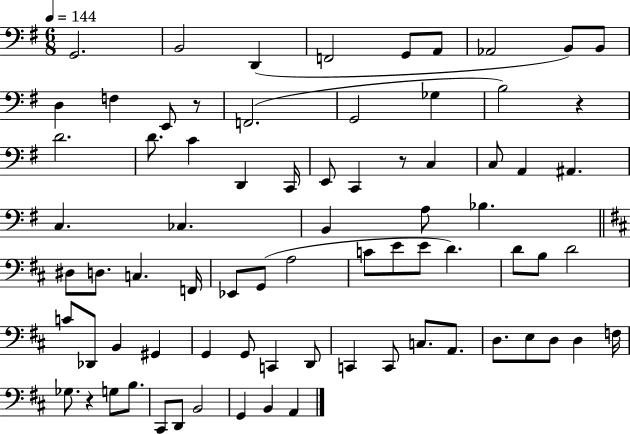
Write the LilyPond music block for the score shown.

{
  \clef bass
  \numericTimeSignature
  \time 6/8
  \key g \major
  \tempo 4 = 144
  g,2. | b,2 d,4( | f,2 g,8 a,8 | aes,2 b,8) b,8 | \break d4 f4 e,8 r8 | f,2.( | g,2 ges4 | b2) r4 | \break d'2. | d'8. c'4 d,4 c,16 | e,8 c,4 r8 c4 | c8 a,4 ais,4. | \break c4. ces4. | b,4 a8 bes4. | \bar "||" \break \key d \major dis8 d8. c4. f,16 | ees,8 g,8( a2 | c'8 e'8 e'8 d'4.) | d'8 b8 d'2 | \break c'8 des,8 b,4 gis,4 | g,4 g,8 c,4 d,8 | c,4 c,8 c8. a,8. | d8. e8 d8 d4 f16 | \break ges8. r4 g8 b8. | cis,8 d,8 b,2 | g,4 b,4 a,4 | \bar "|."
}